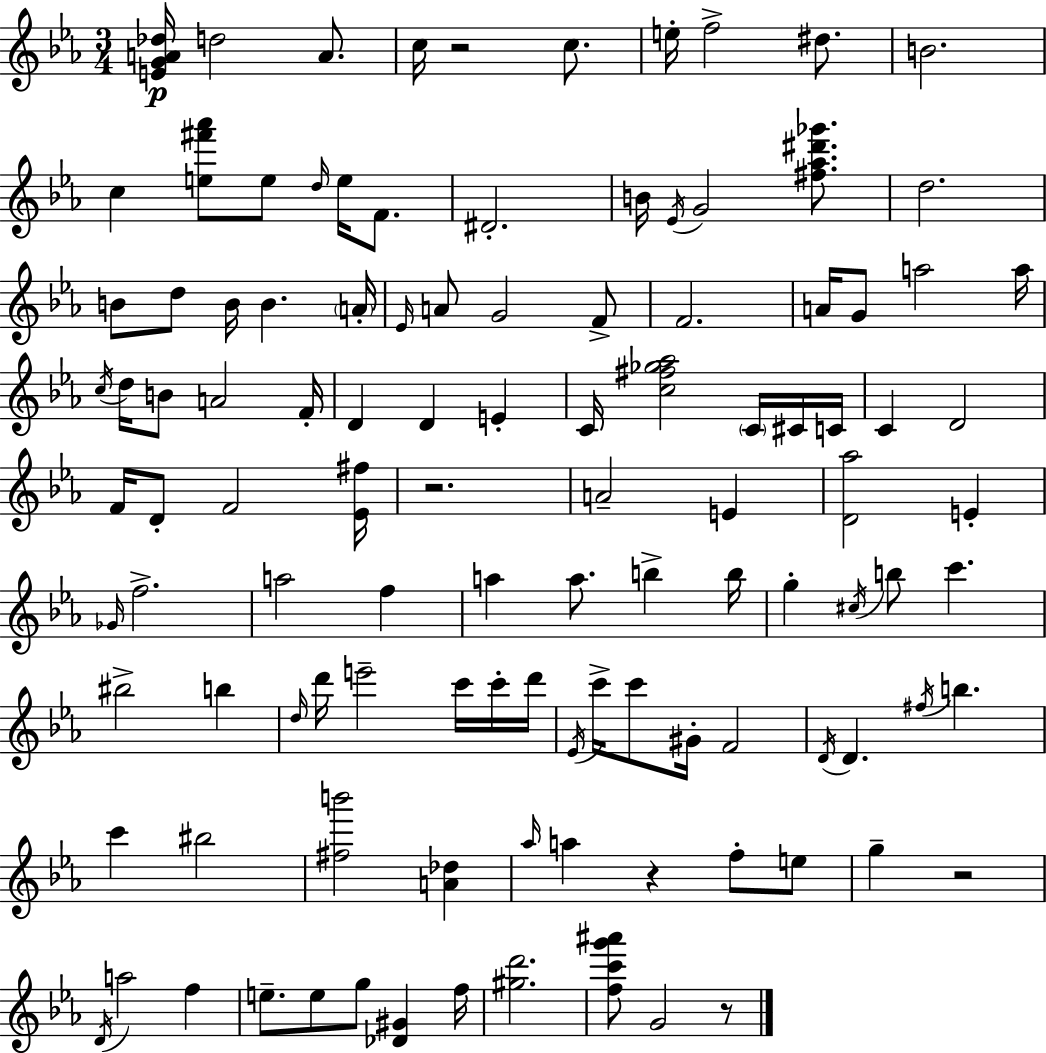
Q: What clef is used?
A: treble